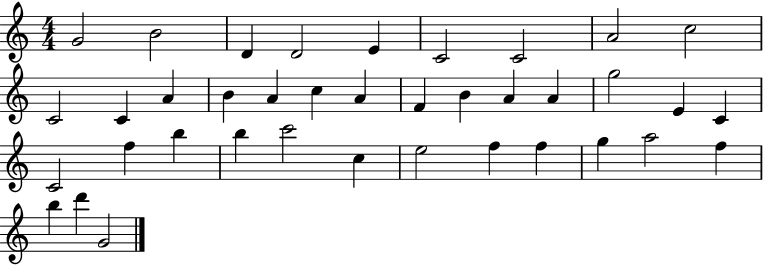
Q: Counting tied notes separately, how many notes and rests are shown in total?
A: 38